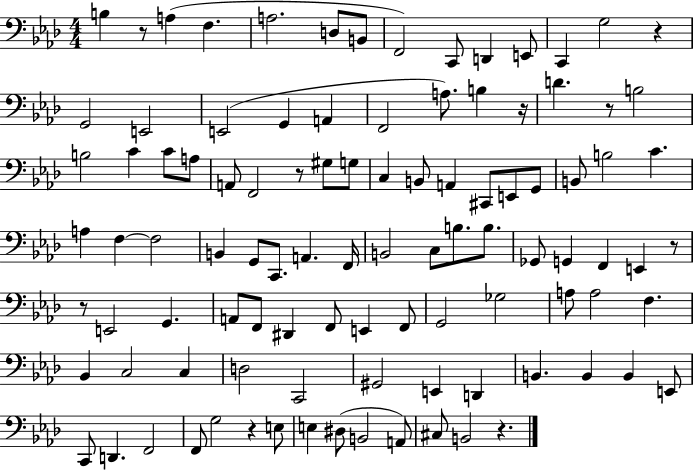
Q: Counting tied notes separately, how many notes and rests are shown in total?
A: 101